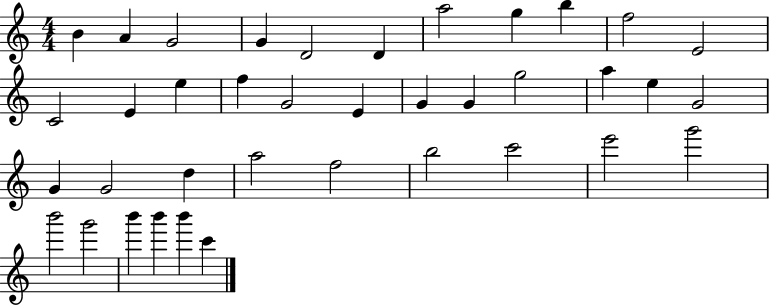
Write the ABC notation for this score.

X:1
T:
M:4/4
L:1/8
K:C
B2 A2 G4 | G2 D4 D2 | a4 g2 b2 | f4 E4 |
C4 E2 e2 | f2 G4 E2 | G2 G2 g4 | a2 e2 G4 |
G2 G4 d2 | a4 f4 | b4 c'4 | e'4 g'4 |
b'4 g'4 | b'2 b'2 b'2 c'2 |]